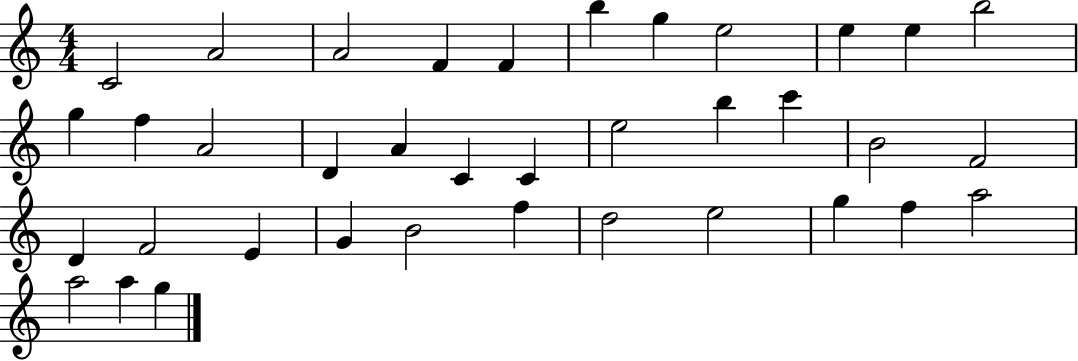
C4/h A4/h A4/h F4/q F4/q B5/q G5/q E5/h E5/q E5/q B5/h G5/q F5/q A4/h D4/q A4/q C4/q C4/q E5/h B5/q C6/q B4/h F4/h D4/q F4/h E4/q G4/q B4/h F5/q D5/h E5/h G5/q F5/q A5/h A5/h A5/q G5/q